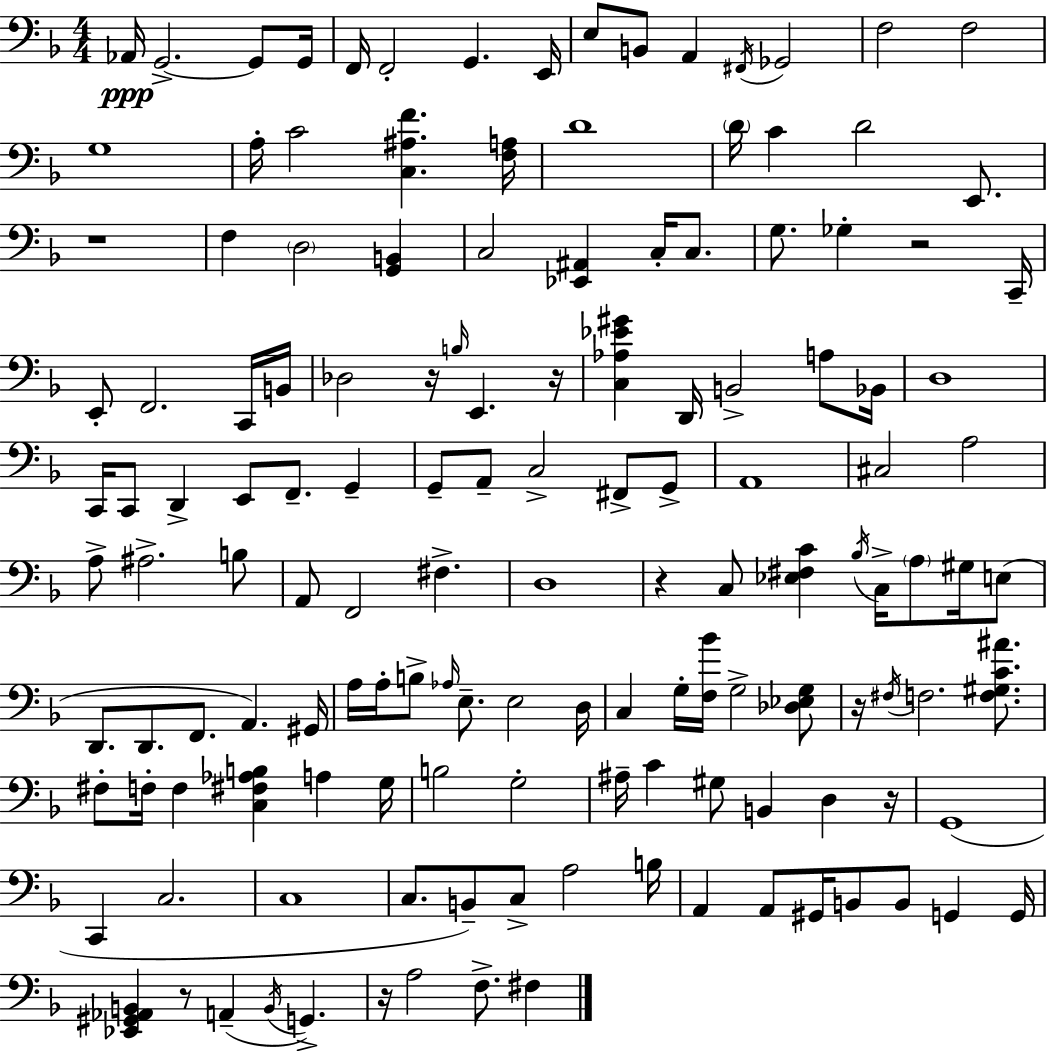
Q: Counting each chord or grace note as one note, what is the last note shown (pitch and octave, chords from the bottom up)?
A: F#3